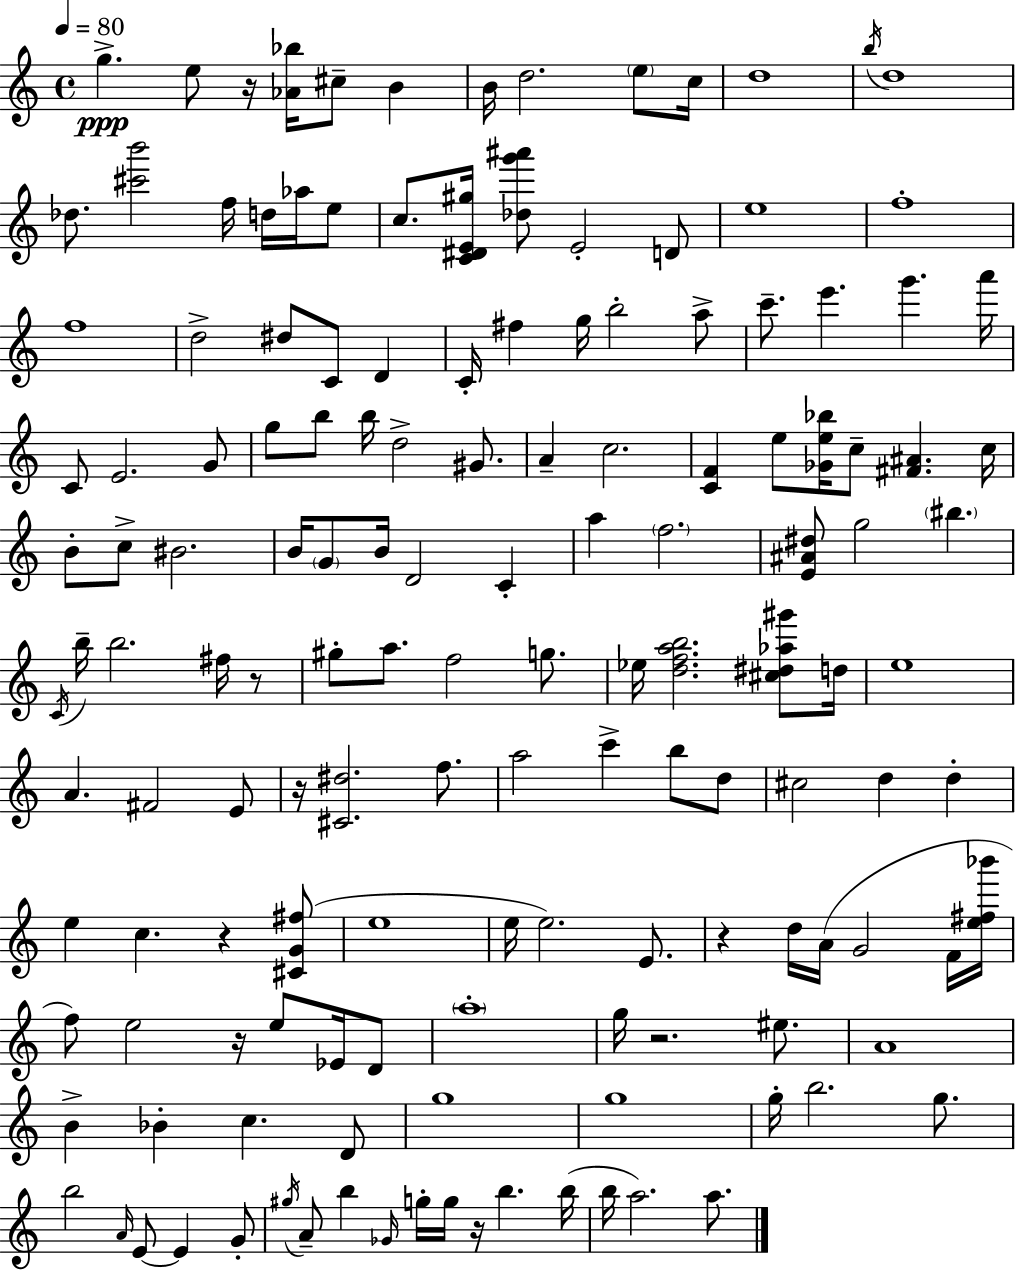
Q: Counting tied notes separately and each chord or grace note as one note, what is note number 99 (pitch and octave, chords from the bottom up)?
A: E5